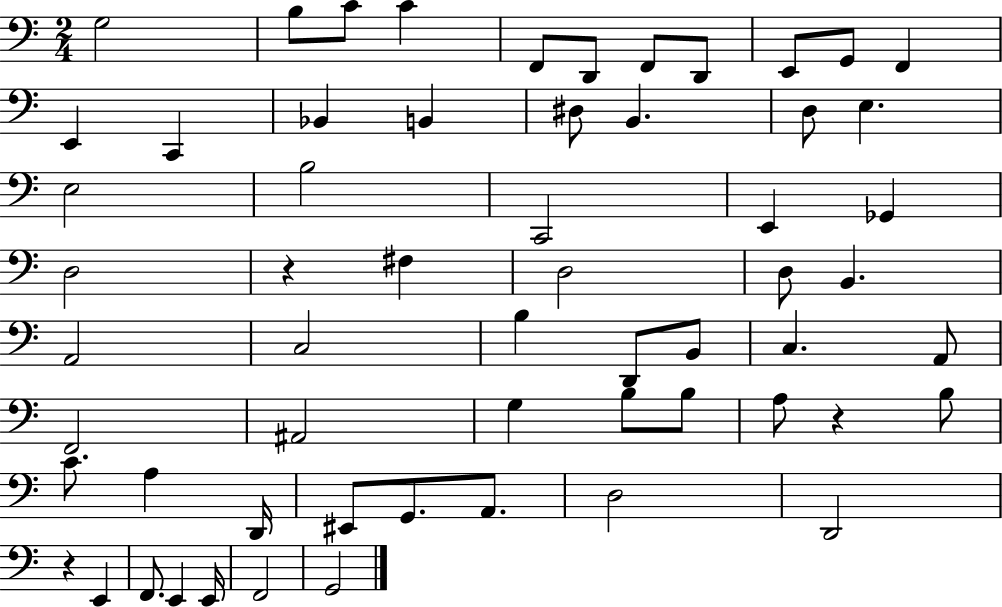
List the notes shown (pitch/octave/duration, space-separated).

G3/h B3/e C4/e C4/q F2/e D2/e F2/e D2/e E2/e G2/e F2/q E2/q C2/q Bb2/q B2/q D#3/e B2/q. D3/e E3/q. E3/h B3/h C2/h E2/q Gb2/q D3/h R/q F#3/q D3/h D3/e B2/q. A2/h C3/h B3/q D2/e B2/e C3/q. A2/e F2/h A#2/h G3/q B3/e B3/e A3/e R/q B3/e C4/e. A3/q D2/s E#2/e G2/e. A2/e. D3/h D2/h R/q E2/q F2/e. E2/q E2/s F2/h G2/h